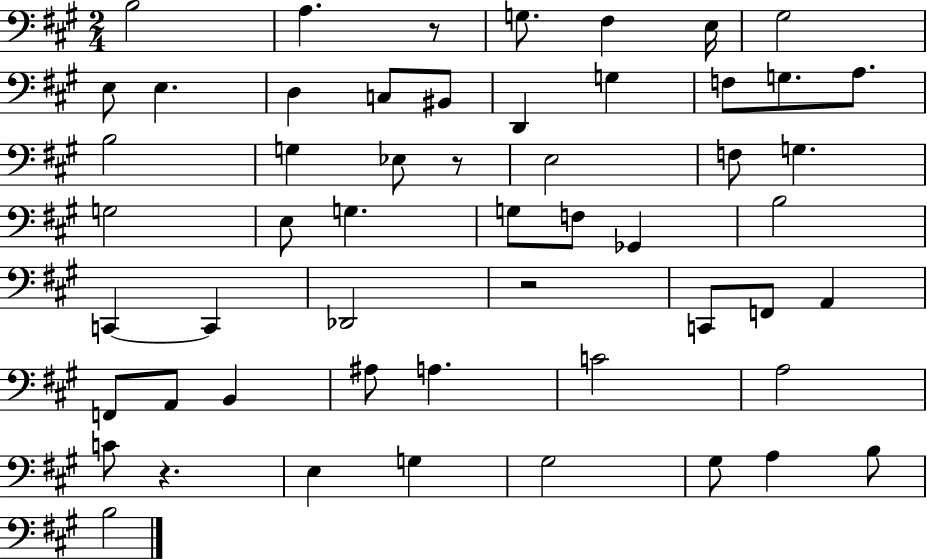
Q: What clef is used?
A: bass